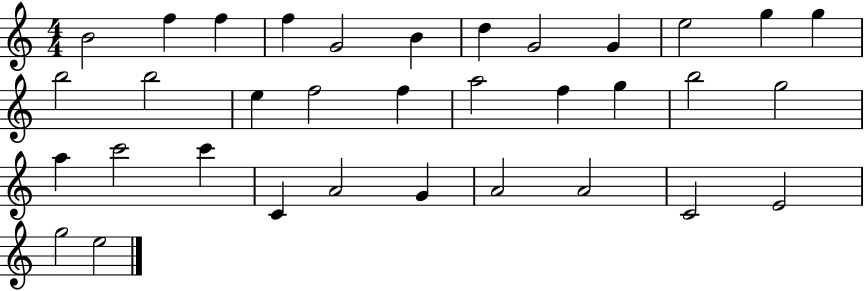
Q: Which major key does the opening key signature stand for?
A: C major